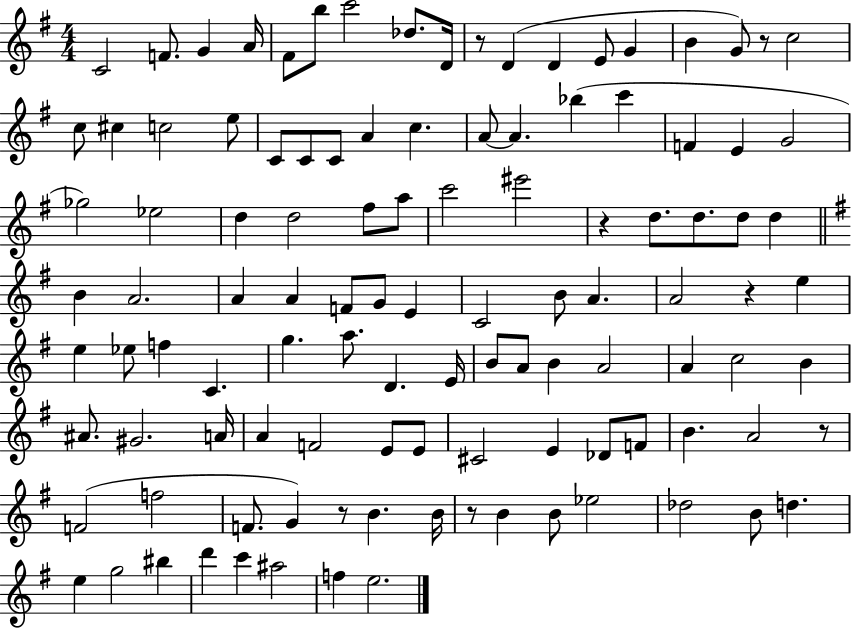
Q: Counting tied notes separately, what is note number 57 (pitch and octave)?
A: E5